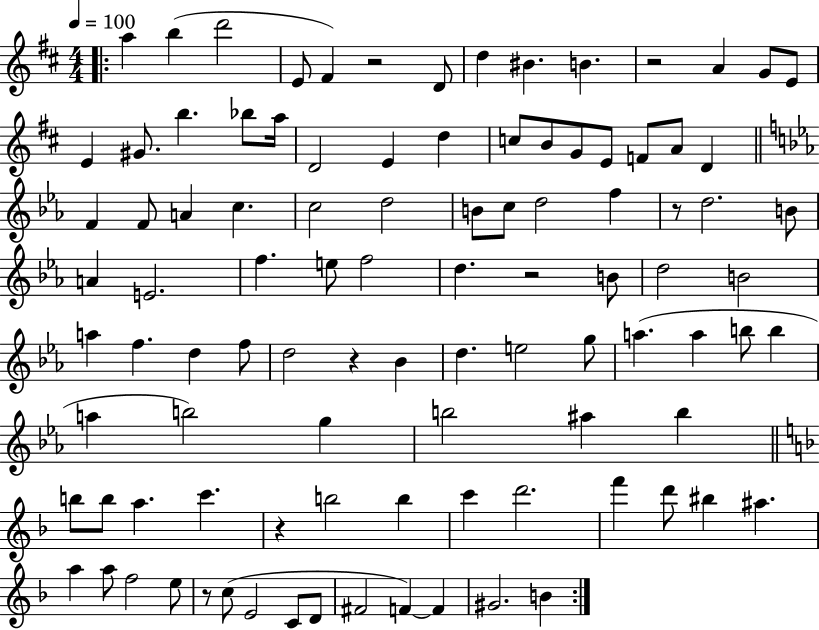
X:1
T:
M:4/4
L:1/8
Q:1/4=100
K:D
|: a2 (b2 d'4 | E F2) z4 D | d2 ^B3 =B3 | z4 A2 G E |
E2 ^G3/2 b3 _b a/2 | D4 E2 d2 | =c B G E =F A D2 ||
K:Eb
F2 F =A2 c3 | c4 d4 | =B c d4 f2 | z d6 =B |
=A2 =E6 | f3 =e f4 | d3 z4 =B | d4 =B4 |
=a2 f3 d2 f | d4 z2 B2 | d3 =e4 g | (=a3 =a2 =b =b2 |
=a2 =b4) g2 | =b4 ^a2 =b2 ||
K:F
=b =b a3 c'3 | z2 =b4 =b2 | c'2 d'6 | f'2 d' ^b2 ^a3 |
a2 a f4 e | z (c E4 C D | ^F4 =F2-) =F2 | ^G6 =B2 :|